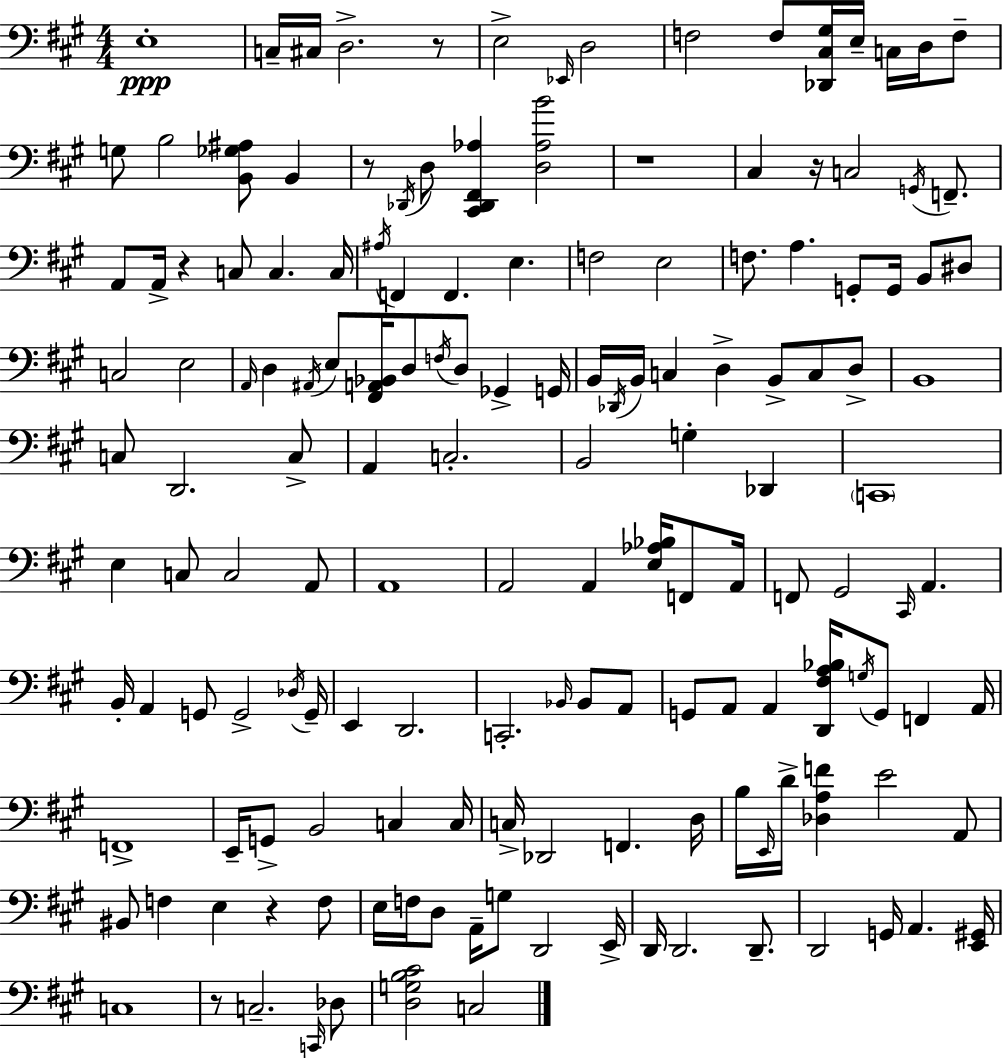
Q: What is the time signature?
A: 4/4